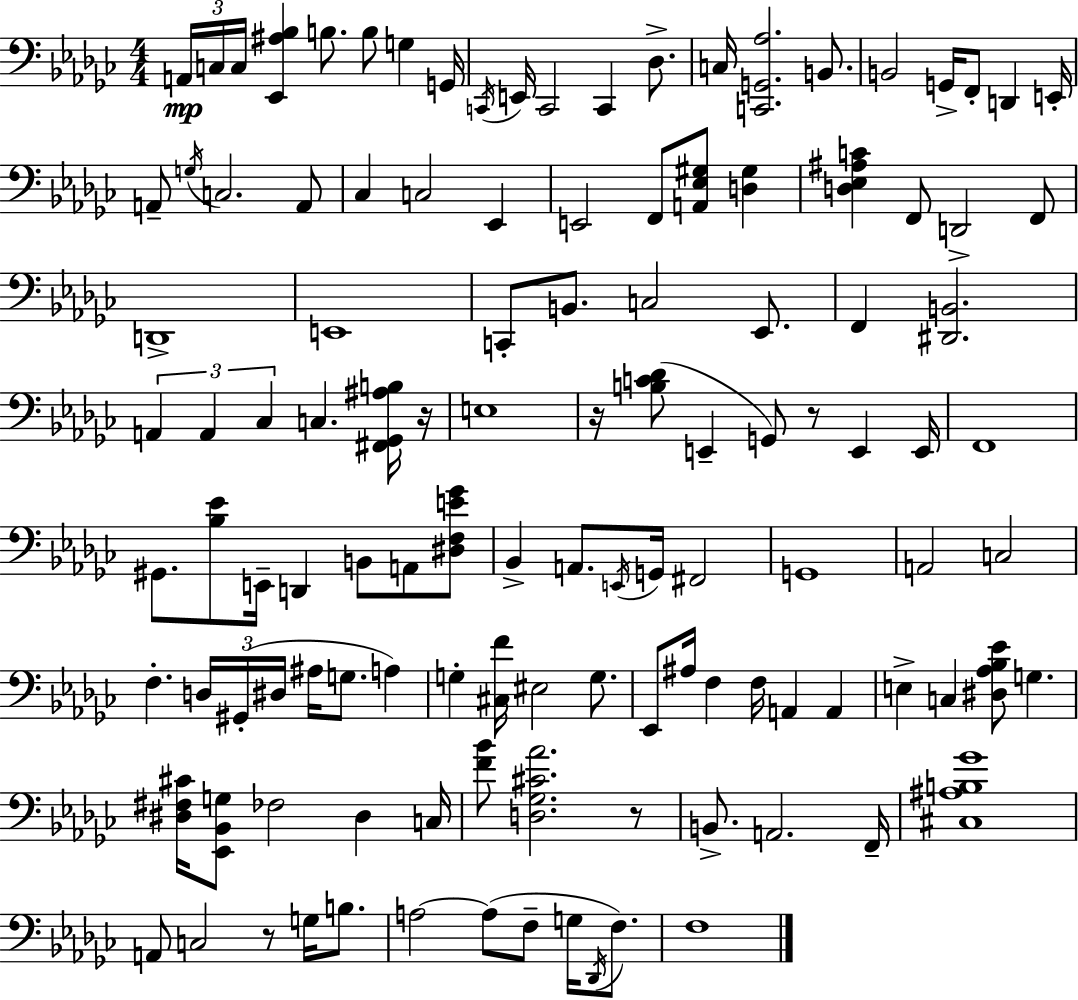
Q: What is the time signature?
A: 4/4